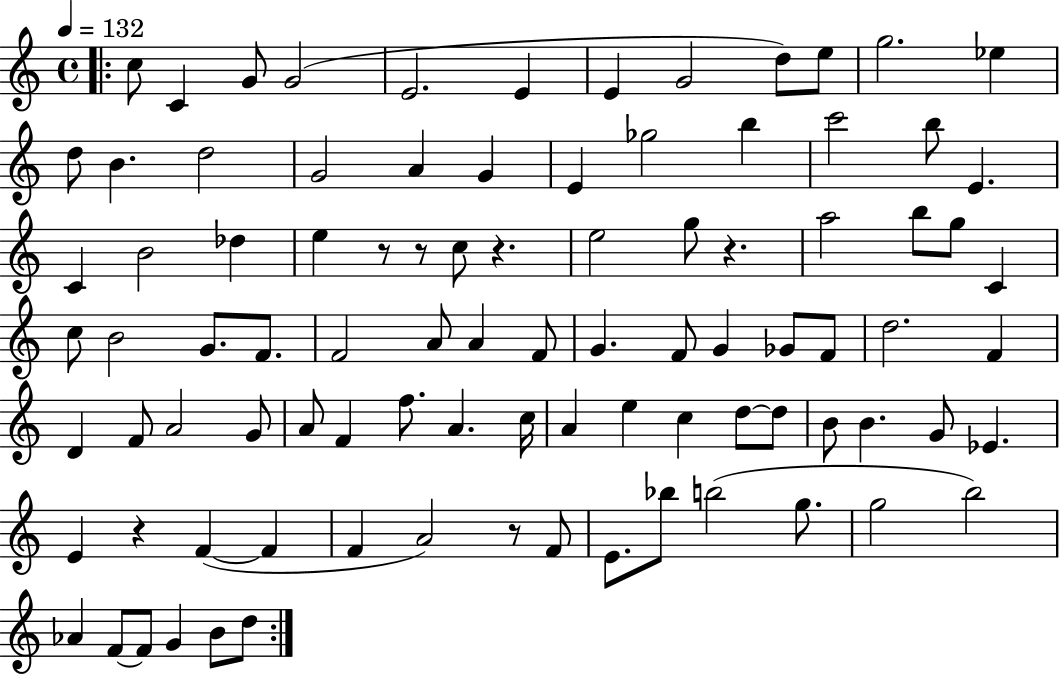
{
  \clef treble
  \time 4/4
  \defaultTimeSignature
  \key c \major
  \tempo 4 = 132
  \repeat volta 2 { \bar ".|:" c''8 c'4 g'8 g'2( | e'2. e'4 | e'4 g'2 d''8) e''8 | g''2. ees''4 | \break d''8 b'4. d''2 | g'2 a'4 g'4 | e'4 ges''2 b''4 | c'''2 b''8 e'4. | \break c'4 b'2 des''4 | e''4 r8 r8 c''8 r4. | e''2 g''8 r4. | a''2 b''8 g''8 c'4 | \break c''8 b'2 g'8. f'8. | f'2 a'8 a'4 f'8 | g'4. f'8 g'4 ges'8 f'8 | d''2. f'4 | \break d'4 f'8 a'2 g'8 | a'8 f'4 f''8. a'4. c''16 | a'4 e''4 c''4 d''8~ d''8 | b'8 b'4. g'8 ees'4. | \break e'4 r4 f'4~( f'4 | f'4 a'2) r8 f'8 | e'8. bes''8 b''2( g''8. | g''2 b''2) | \break aes'4 f'8~ f'8 g'4 b'8 d''8 | }
}